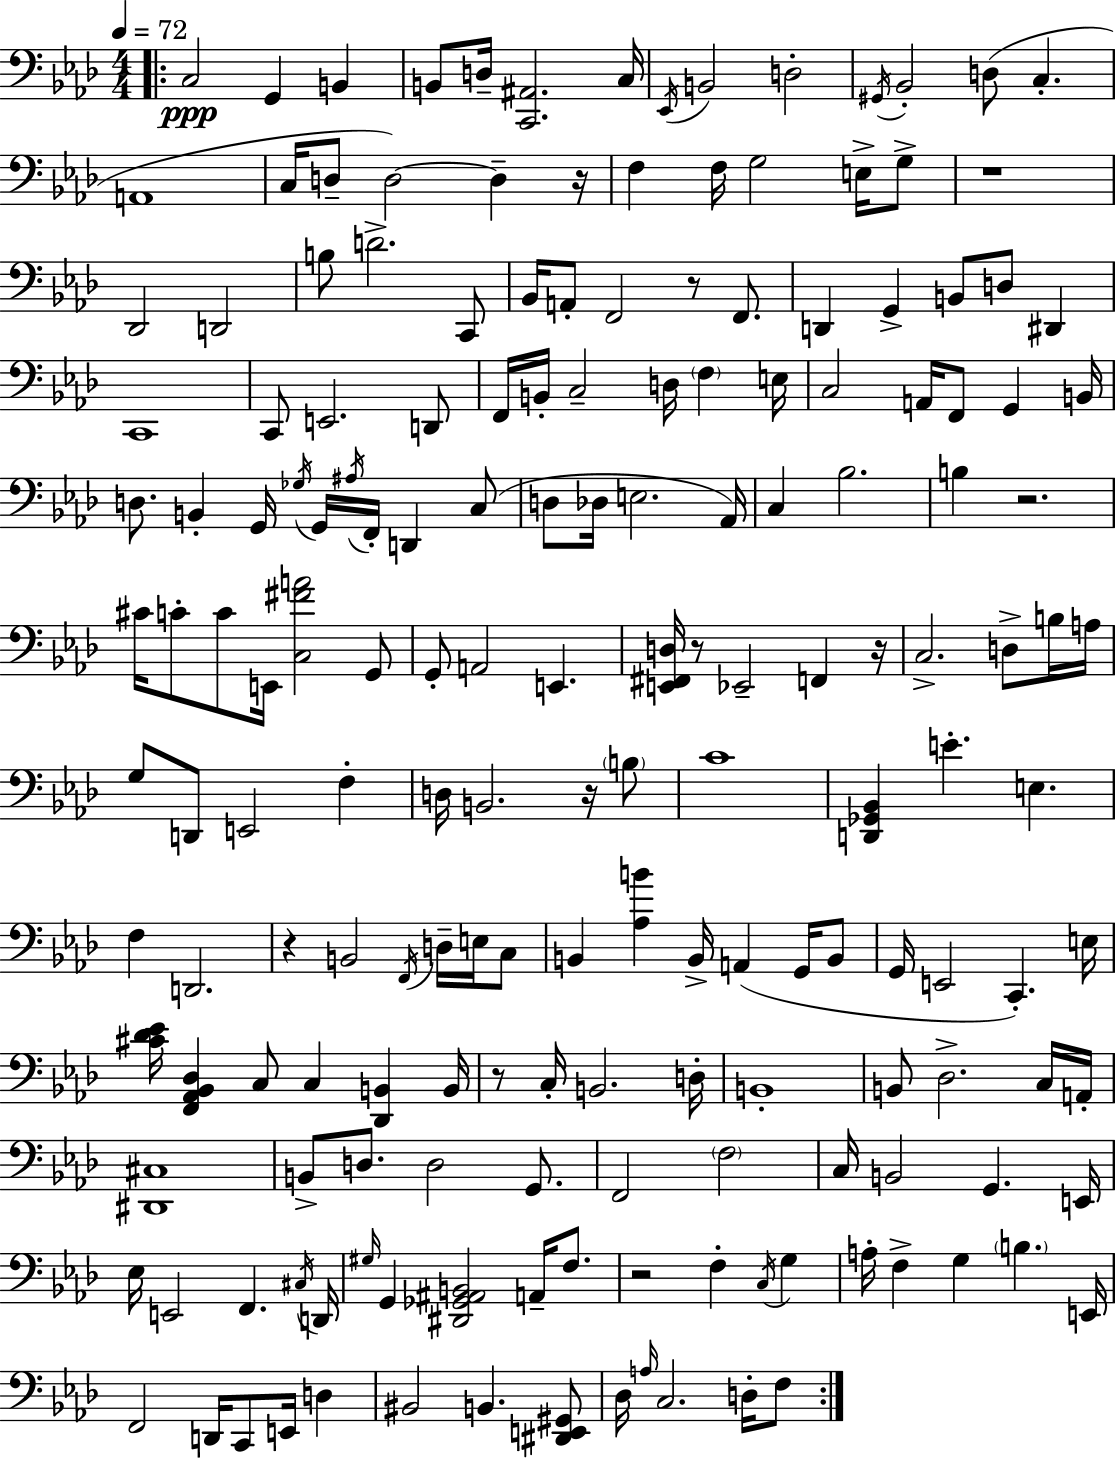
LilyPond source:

{
  \clef bass
  \numericTimeSignature
  \time 4/4
  \key aes \major
  \tempo 4 = 72
  \repeat volta 2 { \bar ".|:" c2\ppp g,4 b,4 | b,8 d16-- <c, ais,>2. c16 | \acciaccatura { ees,16 } b,2 d2-. | \acciaccatura { gis,16 } bes,2-. d8( c4.-. | \break a,1 | c16 d8-- d2~) d4-- r16 | f4 f16 g2 e16-> g8-> | r1 | \break des,2 d,2 | b8 d'2.-> c,8 | bes,16 a,8-. f,2 r8 f,8. | d,4 g,4-> b,8 d8 dis,4 | \break c,1 | c,8 e,2. d,8 | f,16 b,16-. c2-- d16 \parenthesize f4 e16 | c2 a,16 f,8 g,4 b,16 | \break d8. b,4-. g,16 \acciaccatura { ges16 } g,16 \acciaccatura { ais16 } f,16-. d,4 c8( | d8 des16 e2. aes,16) | c4 bes2. | b4 r2. | \break cis'16 c'8-. c'8 e,16 <c fis' a'>2 g,8 | g,8-. a,2 e,4. | <e, fis, d>16 r8 ees,2-- f,4 r16 | c2.-> d8-> b16 a16 | \break g8 d,8 e,2 f4-. | d16 b,2. r16 \parenthesize b8 | c'1 | <d, ges, bes,>4 e'4.-. e4. | \break f4 d,2. | r4 b,2 \acciaccatura { f,16 } d16-- e16 c8 | b,4 <aes b'>4 b,16-> a,4( g,16 b,8 | g,16 e,2 c,4.-.) e16 | \break <cis' des' ees'>16 <f, aes, bes, des>4 c8 c4 <des, b,>4 b,16 | r8 c16-. b,2. d16-. | b,1-. | b,8 des2.-> c16 a,16-. | \break <dis, cis>1 | b,8-> d8. d2 g,8. | f,2 \parenthesize f2 | c16 b,2 g,4. e,16 | \break ees16 e,2 f,4. \acciaccatura { cis16 } d,16 | \grace { gis16 } g,4 <dis, ges, ais, b,>2 a,16-- f8. | r2 f4-. \acciaccatura { c16 } g4 | a16-. f4-> g4 \parenthesize b4. e,16 | \break f,2 d,16 c,8 e,16 d4 | bis,2 b,4. <dis, e, gis,>8 | des16 \grace { a16 } c2. d16-. f8 | }
}